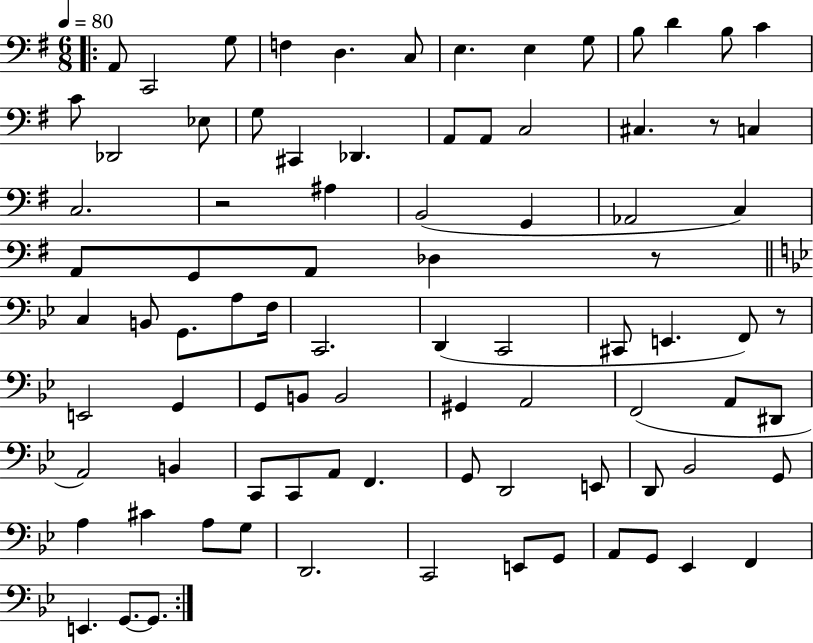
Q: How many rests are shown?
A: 4